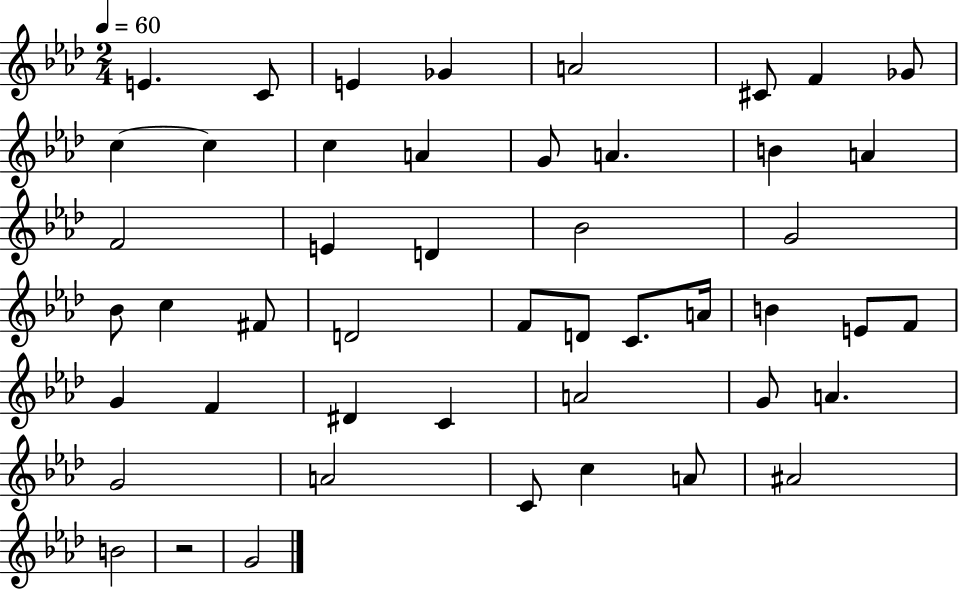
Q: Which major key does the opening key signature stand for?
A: Ab major